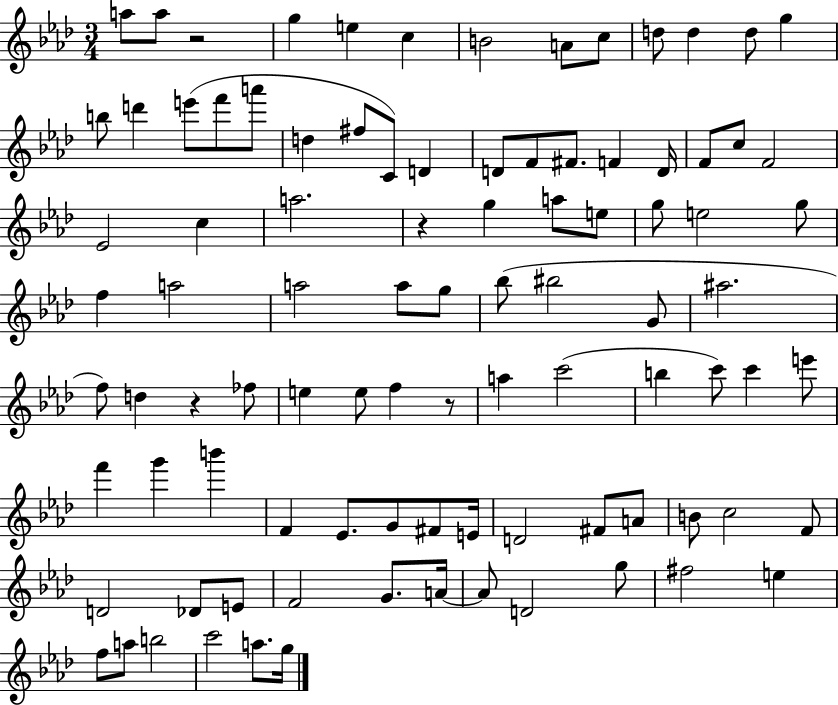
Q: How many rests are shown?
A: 4